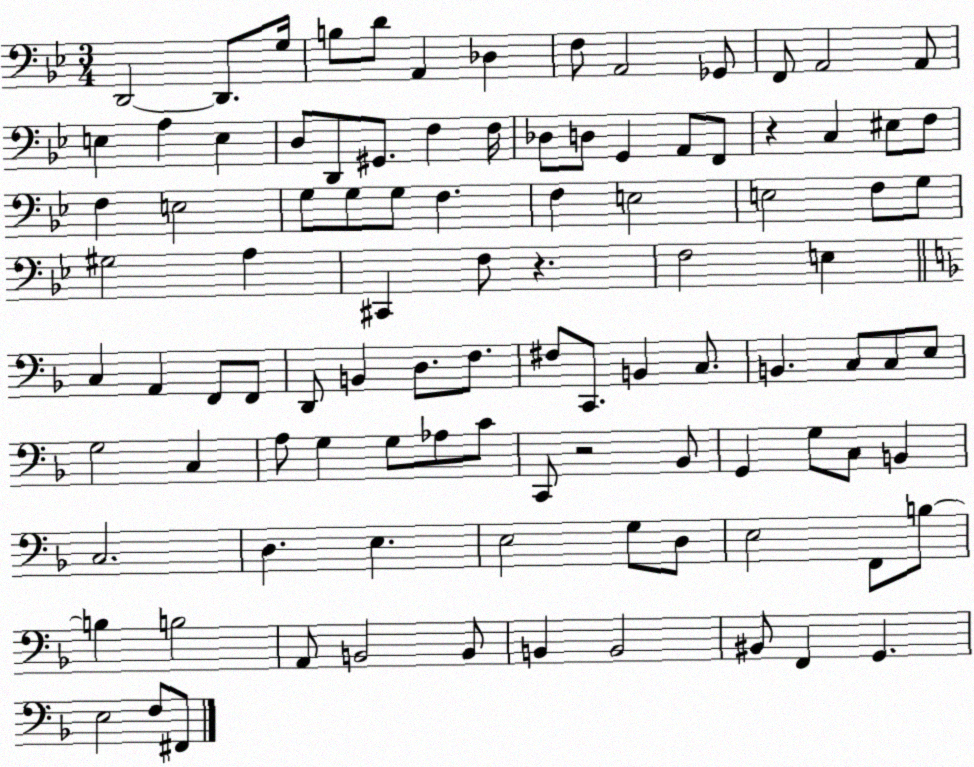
X:1
T:
M:3/4
L:1/8
K:Bb clef=bass
D,,4- D,,3/2 G,/2 | =B, D A,,2 _D,2 | F, A,,4 _G,, | F,, A,,4 A,, |
=E,2 A,2 =E,2 | D, D,, ^G,,3/2 F,2 F,/2 | _D, =D, G,,2 A,, F,, | z2 C,2 ^E, F, |
F,2 =E,4 | G, G, G, F,3 | F,2 =E,4 | =E,4 F, G, |
^G,4 A,2 | ^C,,2 F, z3 | F,4 =E,2 ||
K:F clef=bass
C,2 A,,2 F,, F,, | D,, =B,,2 D,3/2 F,3/2 | ^F, C,,3/2 =B,,2 C,3/2 | =B,,3 C, C, E, |
G,4 C,2 | A, G,2 G, _A, C | C,, z4 B,, | G,,2 G, C, =B,,2 |
C,6 | D,3 E,3 | E,4 G, D, | E,4 F,, =B,- |
=B,2 =B,4 | A,, =B,,4 =B,, | =B,,2 =B,,4 | ^B,, F,,2 G,,3 |
E,4 F, ^F,, |]